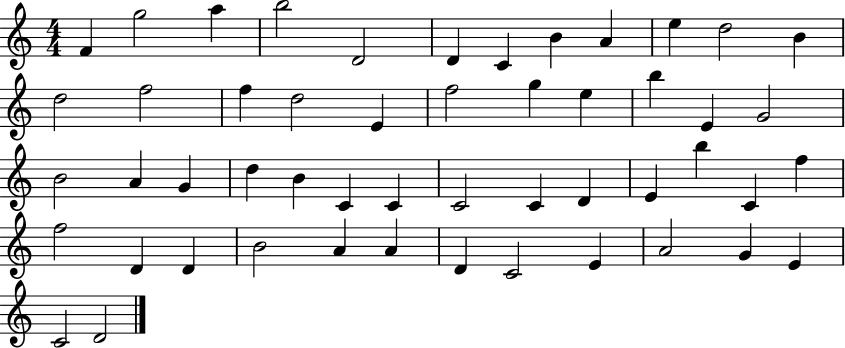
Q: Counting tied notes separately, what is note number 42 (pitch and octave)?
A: A4